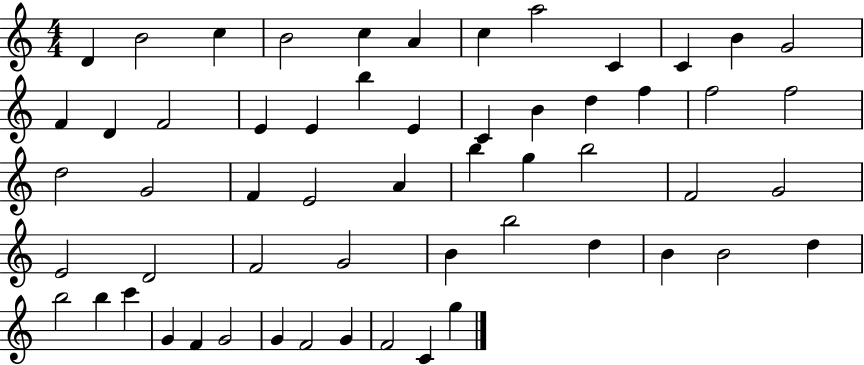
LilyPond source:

{
  \clef treble
  \numericTimeSignature
  \time 4/4
  \key c \major
  d'4 b'2 c''4 | b'2 c''4 a'4 | c''4 a''2 c'4 | c'4 b'4 g'2 | \break f'4 d'4 f'2 | e'4 e'4 b''4 e'4 | c'4 b'4 d''4 f''4 | f''2 f''2 | \break d''2 g'2 | f'4 e'2 a'4 | b''4 g''4 b''2 | f'2 g'2 | \break e'2 d'2 | f'2 g'2 | b'4 b''2 d''4 | b'4 b'2 d''4 | \break b''2 b''4 c'''4 | g'4 f'4 g'2 | g'4 f'2 g'4 | f'2 c'4 g''4 | \break \bar "|."
}